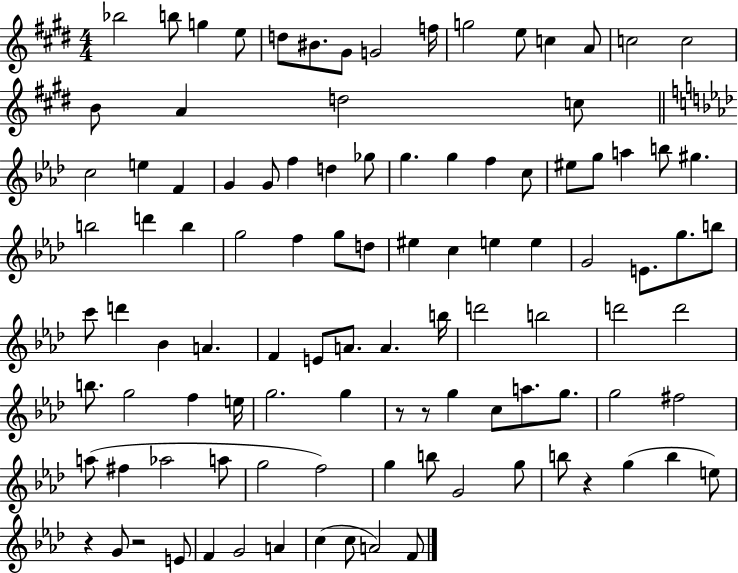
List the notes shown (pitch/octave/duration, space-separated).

Bb5/h B5/e G5/q E5/e D5/e B#4/e. G#4/e G4/h F5/s G5/h E5/e C5/q A4/e C5/h C5/h B4/e A4/q D5/h C5/e C5/h E5/q F4/q G4/q G4/e F5/q D5/q Gb5/e G5/q. G5/q F5/q C5/e E#5/e G5/e A5/q B5/e G#5/q. B5/h D6/q B5/q G5/h F5/q G5/e D5/e E#5/q C5/q E5/q E5/q G4/h E4/e. G5/e. B5/e C6/e D6/q Bb4/q A4/q. F4/q E4/e A4/e. A4/q. B5/s D6/h B5/h D6/h D6/h B5/e. G5/h F5/q E5/s G5/h. G5/q R/e R/e G5/q C5/e A5/e. G5/e. G5/h F#5/h A5/e F#5/q Ab5/h A5/e G5/h F5/h G5/q B5/e G4/h G5/e B5/e R/q G5/q B5/q E5/e R/q G4/e R/h E4/e F4/q G4/h A4/q C5/q C5/e A4/h F4/e